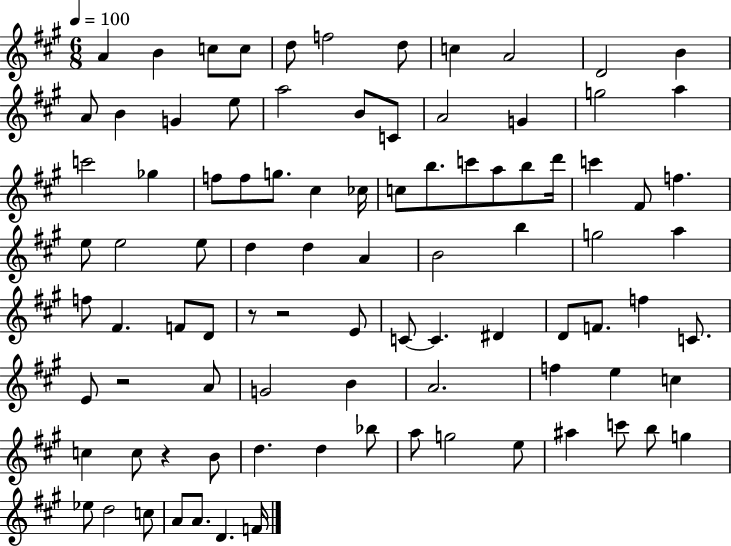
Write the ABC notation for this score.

X:1
T:
M:6/8
L:1/8
Q:1/4=100
K:A
A2 B2 =c =c | d =f4 d | =c2 A4 | D4 B2 |
A B2 =G2 e | a4 B =C | A4 =G2 | =g4 a2 |
=c'4 _g2 | =f =f =g3/2 c2 _c/2 | =c b3/2 =c' a b d'/2 | =c'2 F =f3 |
e e4 e | d2 d2 A2 | B4 b2 | =g4 a2 |
=f ^F3 =F D | z z4 E | =C- =C3 ^D2 | D =F3/2 =f2 =C3/2 |
E z4 A | =G4 B2 | A6 | =f2 e2 =c2 |
=c2 =c z2 B | d3 d2 _b | a =g4 e | ^a2 =c' b =g2 |
_e d4 =c | A A3/2 D3 =F/2 |]